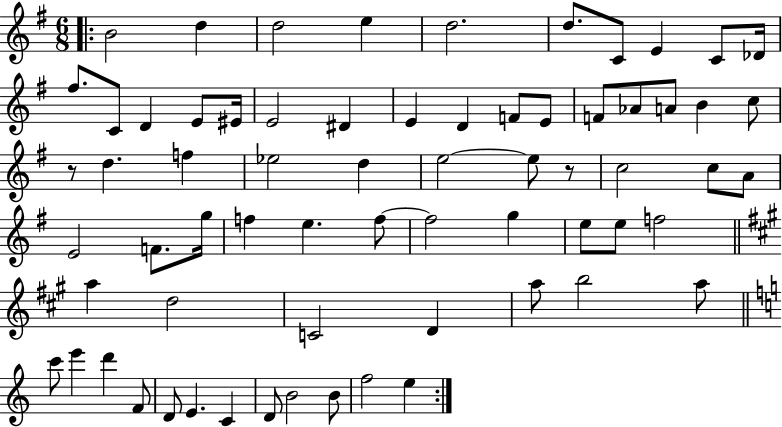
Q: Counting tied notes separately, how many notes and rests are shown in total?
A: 67